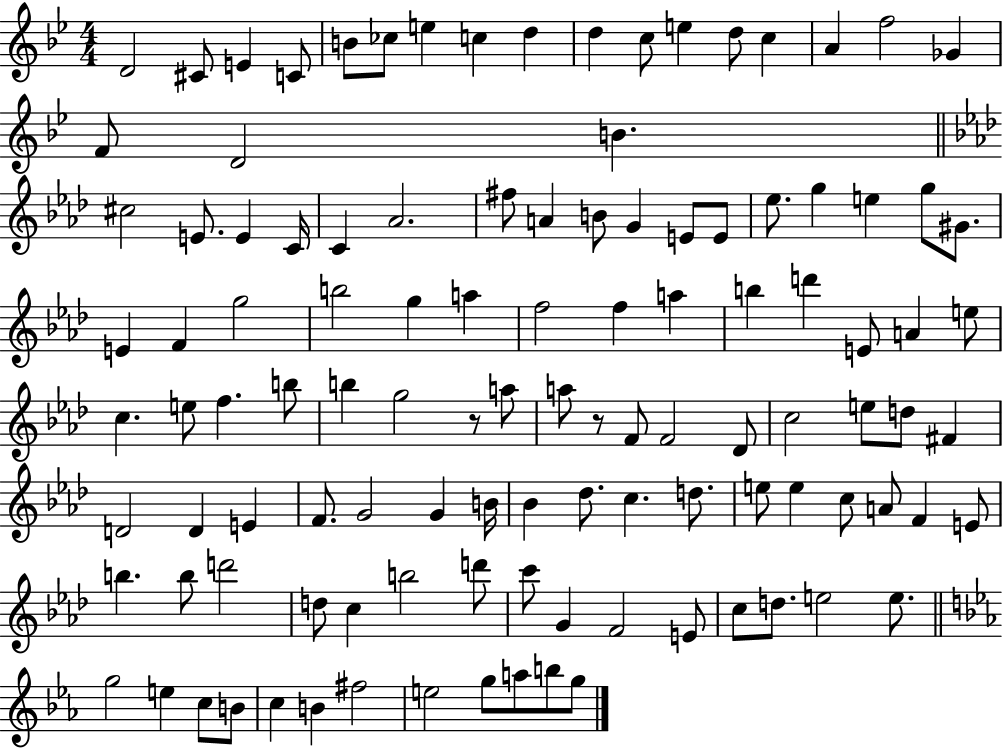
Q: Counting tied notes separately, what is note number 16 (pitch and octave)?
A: F5